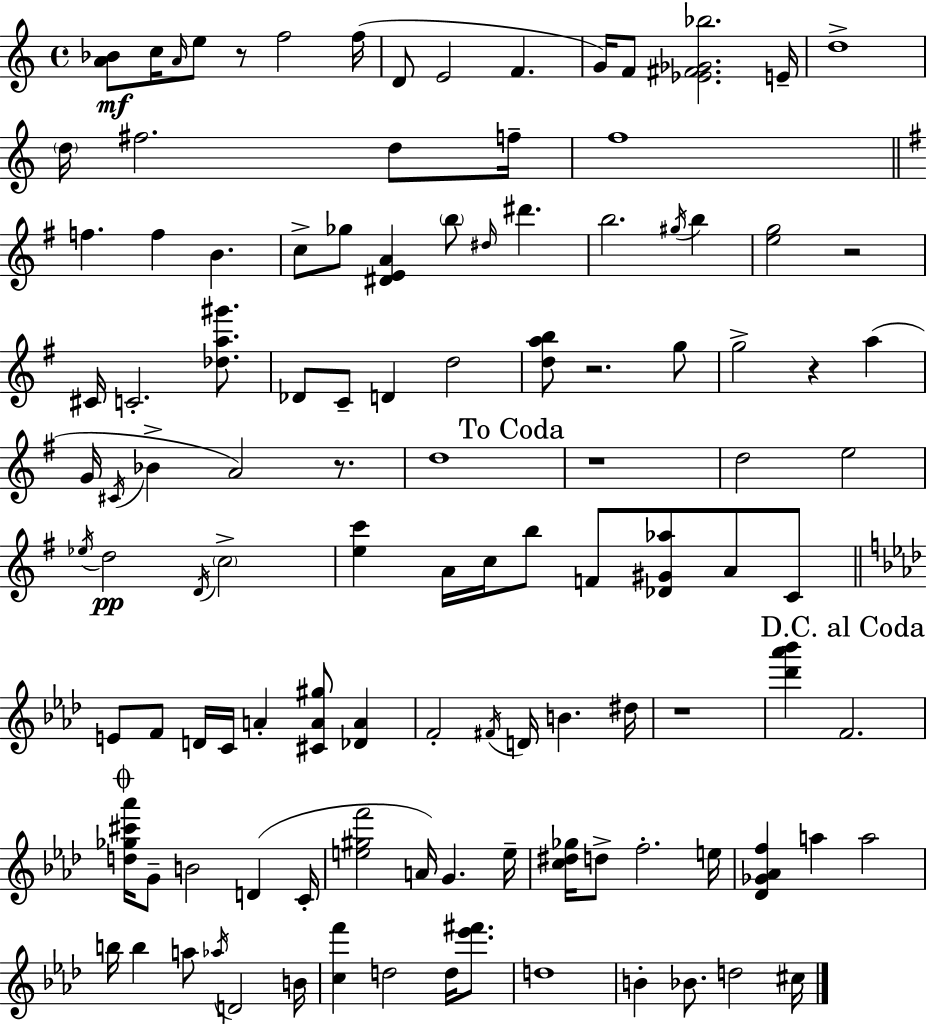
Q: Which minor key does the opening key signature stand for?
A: A minor